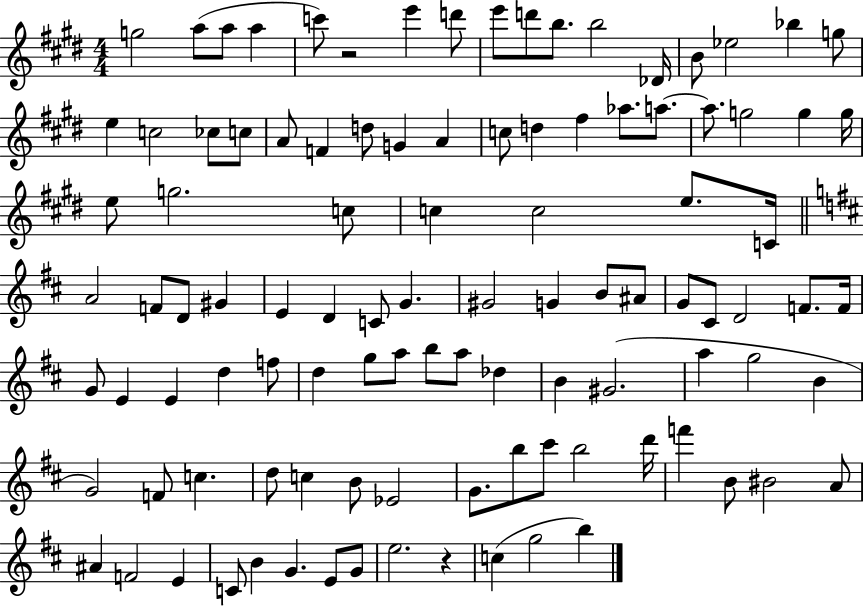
{
  \clef treble
  \numericTimeSignature
  \time 4/4
  \key e \major
  g''2 a''8( a''8 a''4 | c'''8) r2 e'''4 d'''8 | e'''8 d'''8 b''8. b''2 des'16 | b'8 ees''2 bes''4 g''8 | \break e''4 c''2 ces''8 c''8 | a'8 f'4 d''8 g'4 a'4 | c''8 d''4 fis''4 aes''8. a''8.~ | a''8. g''2 g''4 g''16 | \break e''8 g''2. c''8 | c''4 c''2 e''8. c'16 | \bar "||" \break \key b \minor a'2 f'8 d'8 gis'4 | e'4 d'4 c'8 g'4. | gis'2 g'4 b'8 ais'8 | g'8 cis'8 d'2 f'8. f'16 | \break g'8 e'4 e'4 d''4 f''8 | d''4 g''8 a''8 b''8 a''8 des''4 | b'4 gis'2.( | a''4 g''2 b'4 | \break g'2) f'8 c''4. | d''8 c''4 b'8 ees'2 | g'8. b''8 cis'''8 b''2 d'''16 | f'''4 b'8 bis'2 a'8 | \break ais'4 f'2 e'4 | c'8 b'4 g'4. e'8 g'8 | e''2. r4 | c''4( g''2 b''4) | \break \bar "|."
}